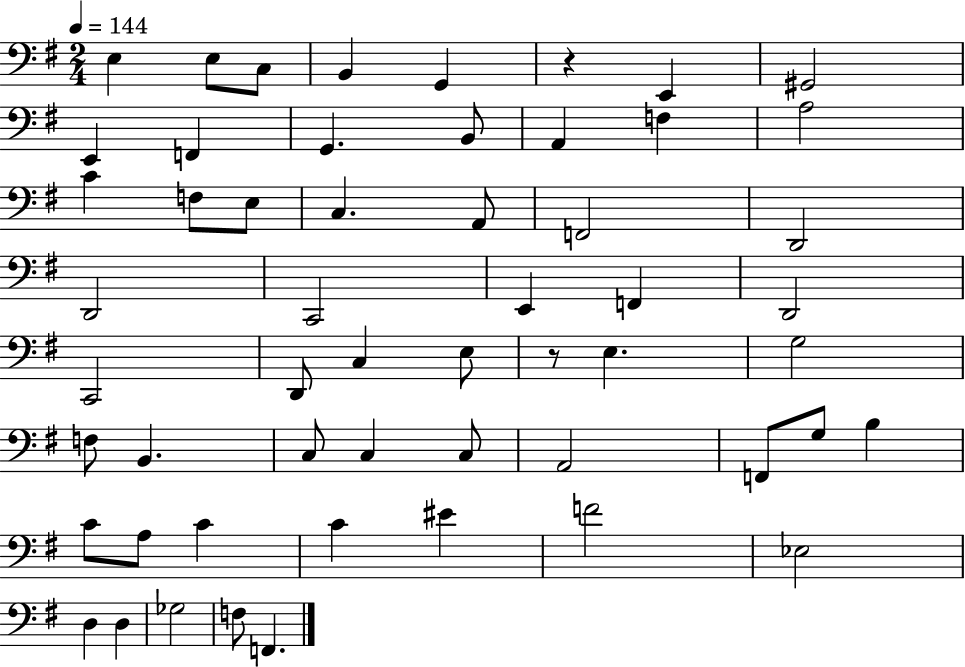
{
  \clef bass
  \numericTimeSignature
  \time 2/4
  \key g \major
  \tempo 4 = 144
  e4 e8 c8 | b,4 g,4 | r4 e,4 | gis,2 | \break e,4 f,4 | g,4. b,8 | a,4 f4 | a2 | \break c'4 f8 e8 | c4. a,8 | f,2 | d,2 | \break d,2 | c,2 | e,4 f,4 | d,2 | \break c,2 | d,8 c4 e8 | r8 e4. | g2 | \break f8 b,4. | c8 c4 c8 | a,2 | f,8 g8 b4 | \break c'8 a8 c'4 | c'4 eis'4 | f'2 | ees2 | \break d4 d4 | ges2 | f8 f,4. | \bar "|."
}